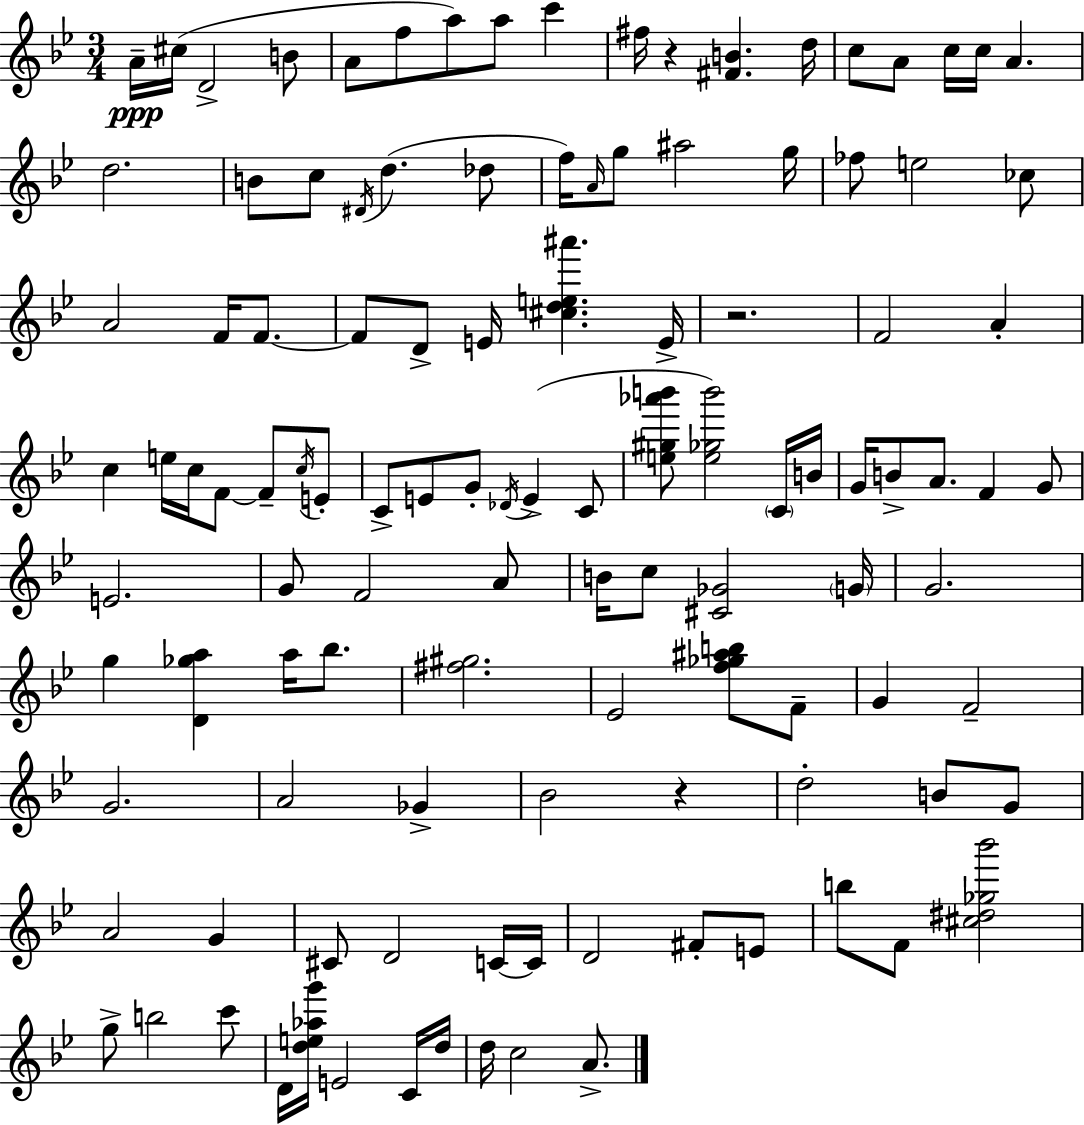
X:1
T:
M:3/4
L:1/8
K:Bb
!ppp!!tenuto!A/2 (^c/2 !accent!D4 =B | A f a) a c'2 | ^f/2 z2 [^F=B]3 d/2 | c A c/2 c/2 A3 |
d6 | =B c {/^D/2} (=d3 _d | f/2) {A/2} g ^a4 g/2 | _f =e4 _c |
A4 F/2 F3/2- | F !accent!D =E/2 [^cd=e^a']3 !accent!=E/2 | z6 | F4 .A2 |
c2 =e/2 c/2 F- !tenuto!F {/c/2} .=E | !accent!C =E .G {/_D/2} (!accent!=E2 C | [=e^g_a'=b'] [=e_g=b']4) C/2 =B/2 | G/2 !accent!=B A3/2 F2 G |
=E6 | G F4 A | =B/2 c [^C_G]4 =G/2 | G6 |
g2 [D_ga]2 a/2 b3/2 | [^f^g]6 | E4 [f_g^a=b] !tenuto!F | G2 !tenuto!F4 |
G6 | A4 !accent!_G2 | B4 z2 | .d4 =B G |
A4 G2 | ^C D4 =C/2- =C/2 | D4 .^F =E | =b F [^c^d_g_b']4 |
!accent!g =b4 c' | D/2 [d=e_ag']/2 =E4 C/2 d/2 | d/2 c4 !accent!A3/2 |]